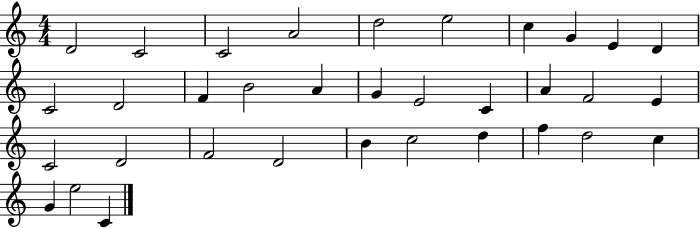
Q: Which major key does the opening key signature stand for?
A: C major